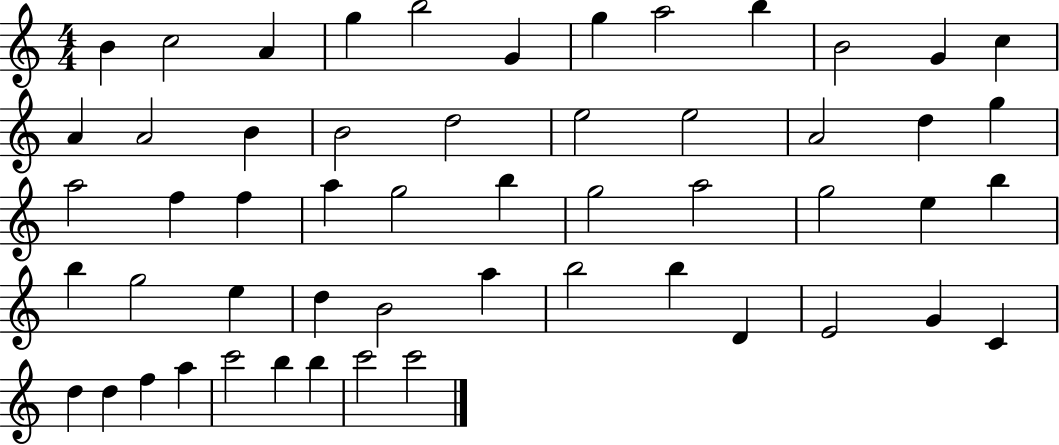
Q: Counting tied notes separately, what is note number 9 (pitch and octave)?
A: B5